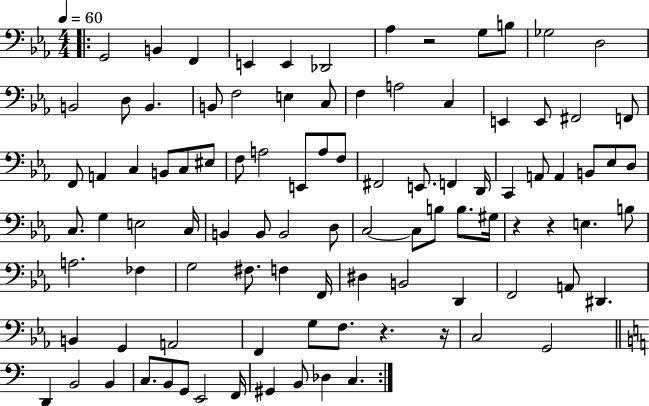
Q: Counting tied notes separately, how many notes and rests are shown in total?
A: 98